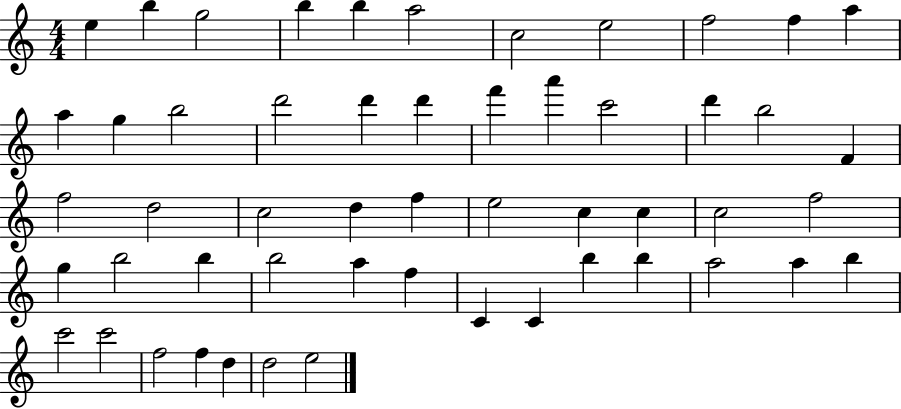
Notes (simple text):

E5/q B5/q G5/h B5/q B5/q A5/h C5/h E5/h F5/h F5/q A5/q A5/q G5/q B5/h D6/h D6/q D6/q F6/q A6/q C6/h D6/q B5/h F4/q F5/h D5/h C5/h D5/q F5/q E5/h C5/q C5/q C5/h F5/h G5/q B5/h B5/q B5/h A5/q F5/q C4/q C4/q B5/q B5/q A5/h A5/q B5/q C6/h C6/h F5/h F5/q D5/q D5/h E5/h